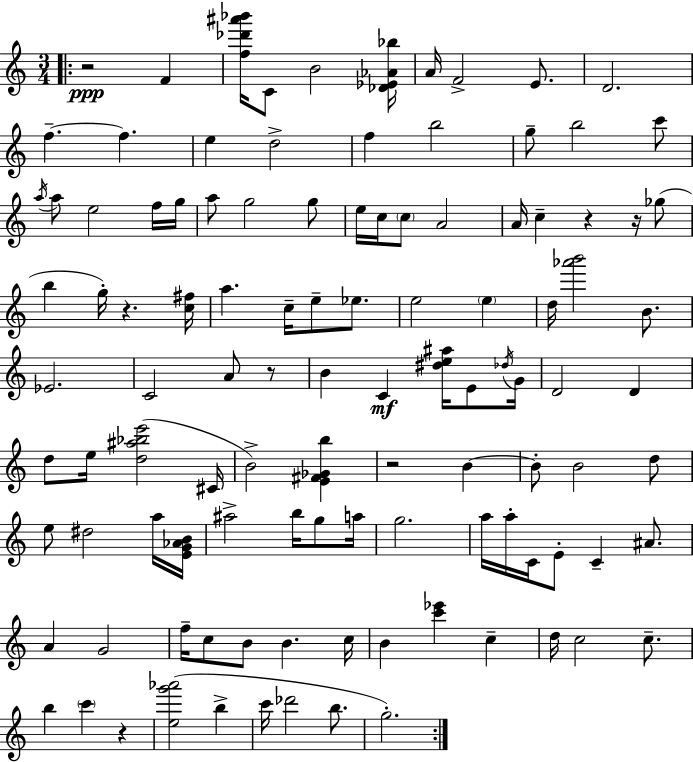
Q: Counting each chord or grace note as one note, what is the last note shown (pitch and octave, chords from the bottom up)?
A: G5